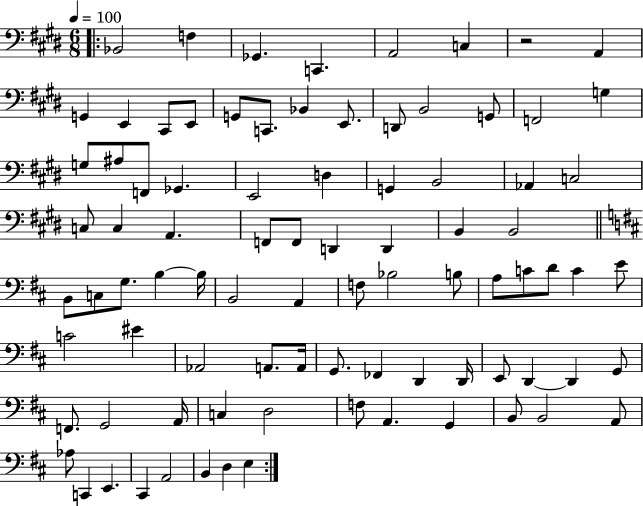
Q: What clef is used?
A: bass